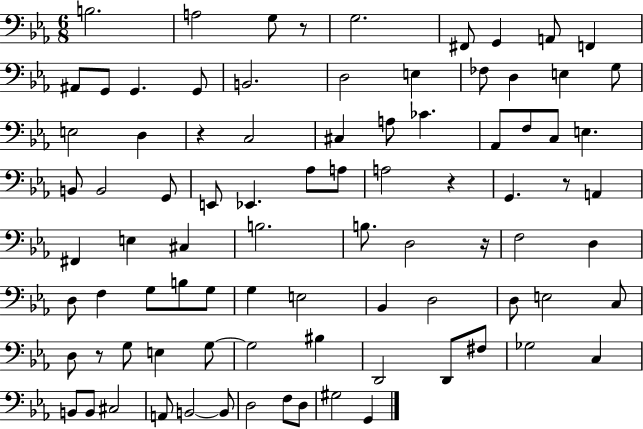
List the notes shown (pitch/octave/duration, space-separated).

B3/h. A3/h G3/e R/e G3/h. F#2/e G2/q A2/e F2/q A#2/e G2/e G2/q. G2/e B2/h. D3/h E3/q Fb3/e D3/q E3/q G3/e E3/h D3/q R/q C3/h C#3/q A3/e Cb4/q. Ab2/e F3/e C3/e E3/q. B2/e B2/h G2/e E2/e Eb2/q. Ab3/e A3/e A3/h R/q G2/q. R/e A2/q F#2/q E3/q C#3/q B3/h. B3/e. D3/h R/s F3/h D3/q D3/e F3/q G3/e B3/e G3/e G3/q E3/h Bb2/q D3/h D3/e E3/h C3/e D3/e R/e G3/e E3/q G3/e G3/h B#3/q D2/h D2/e F#3/e Gb3/h C3/q B2/e B2/e C#3/h A2/e B2/h B2/e D3/h F3/e D3/e G#3/h G2/q